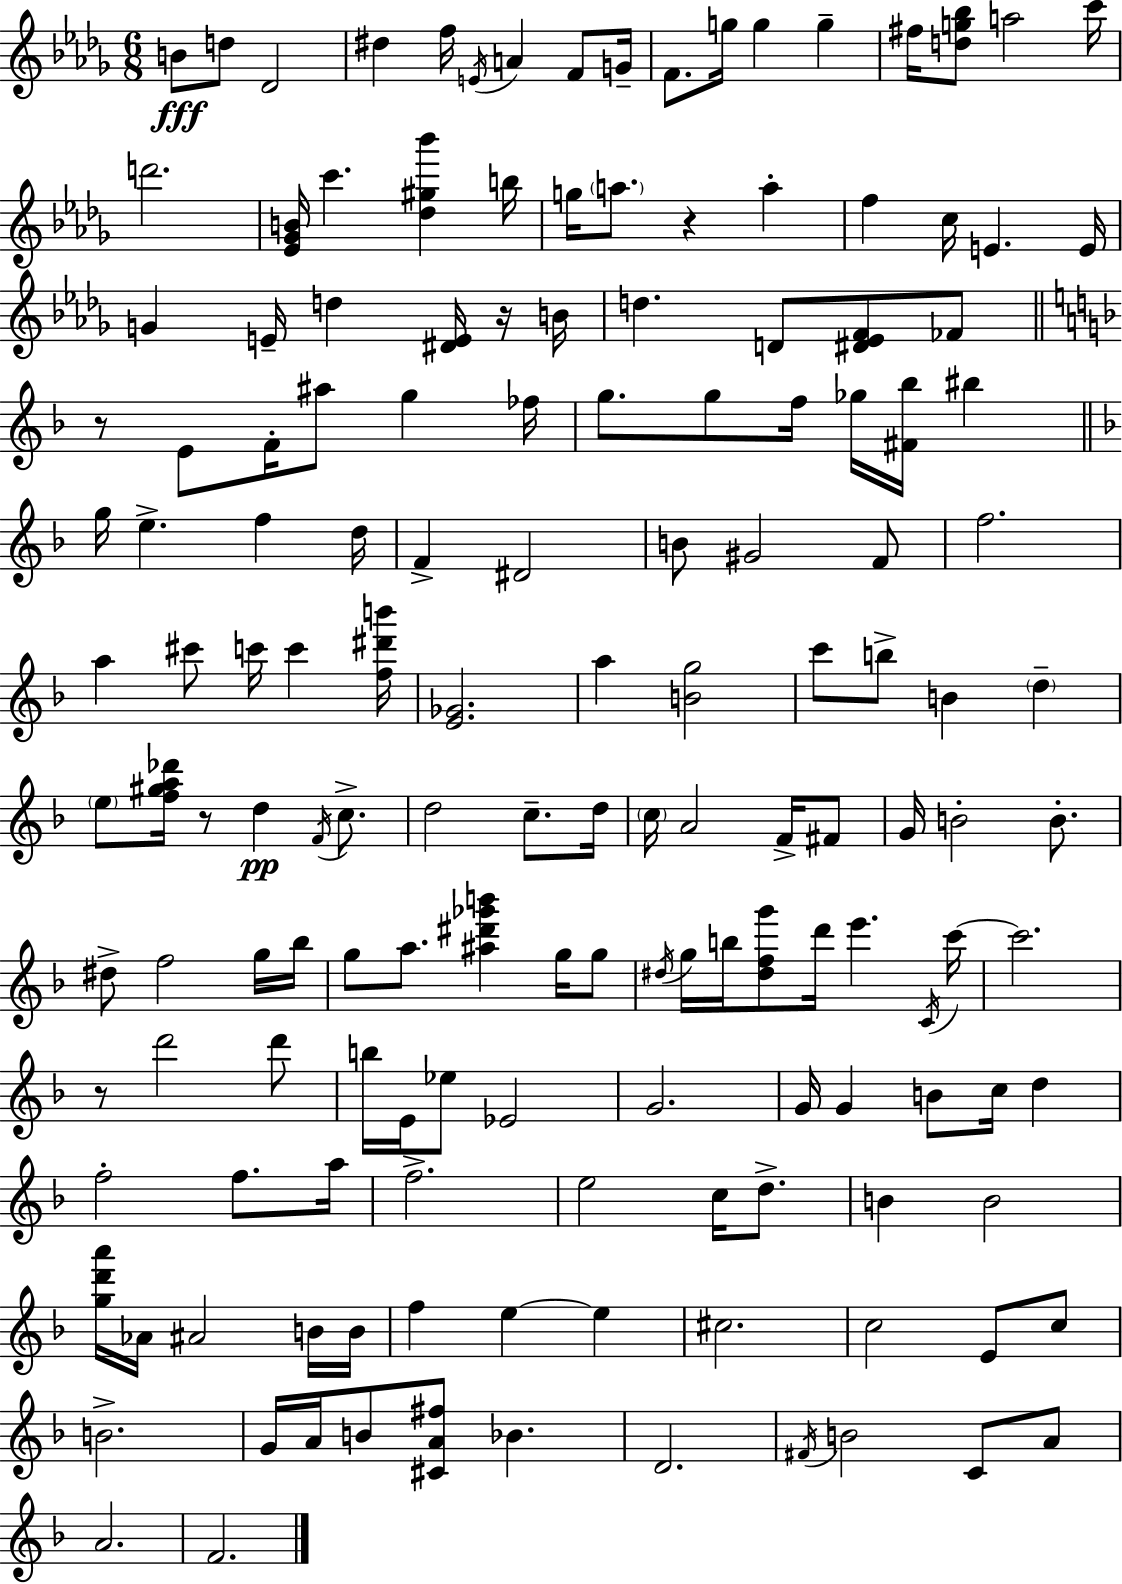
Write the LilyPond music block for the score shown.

{
  \clef treble
  \numericTimeSignature
  \time 6/8
  \key bes \minor
  b'8\fff d''8 des'2 | dis''4 f''16 \acciaccatura { e'16 } a'4 f'8 g'16-- | f'8. g''16 g''4 g''4-- | fis''16 <d'' g'' bes''>8 a''2 c'''16 | \break d'''2. | <ees' ges' b'>16 c'''4. <des'' gis'' bes'''>4 b''16 | g''16 \parenthesize a''8. r4 a''4-. | f''4 c''16 e'4. e'16 | \break g'4 e'16-- d''4 <dis' e'>16 r16 b'16 | d''4. d'8 <dis' ees' f'>8 fes'8 | \bar "||" \break \key d \minor r8 e'8 f'16-. ais''8 g''4 fes''16 | g''8. g''8 f''16 ges''16 <fis' bes''>16 bis''4 | \bar "||" \break \key d \minor g''16 e''4.-> f''4 d''16 | f'4-> dis'2 | b'8 gis'2 f'8 | f''2. | \break a''4 cis'''8 c'''16 c'''4 <f'' dis''' b'''>16 | <e' ges'>2. | a''4 <b' g''>2 | c'''8 b''8-> b'4 \parenthesize d''4-- | \break \parenthesize e''8 <f'' gis'' a'' des'''>16 r8 d''4\pp \acciaccatura { f'16 } c''8.-> | d''2 c''8.-- d''16 | \parenthesize c''16 a'2 f'16-> fis'8 | g'16 b'2-. b'8.-. | \break dis''8-> f''2 g''16 bes''16 | g''8 a''8. <ais'' dis''' ges''' b'''>4 g''16 g''8 | \acciaccatura { dis''16 } g''16 b''16 <dis'' f'' g'''>8 d'''16 e'''4. \acciaccatura { c'16 } c'''16~ | c'''2. | \break r8 d'''2 d'''8 | b''16 e'16 ees''8 ees'2 | g'2. | g'16 g'4 b'8 c''16 d''4 | \break f''2-. f''8. a''16 | f''2.-> | e''2 c''16 d''8.-> | b'4 b'2 | \break <g'' d''' a'''>16 aes'16 ais'2 b'16 b'16 | f''4 e''4~ e''4 | cis''2. | c''2 e'8 c''8 | \break b'2.-> | g'16 a'16 b'8 <cis' a' fis''>8 bes'4. | d'2. | \acciaccatura { fis'16 } b'2 c'8 a'8 | \break a'2. | f'2. | \bar "|."
}